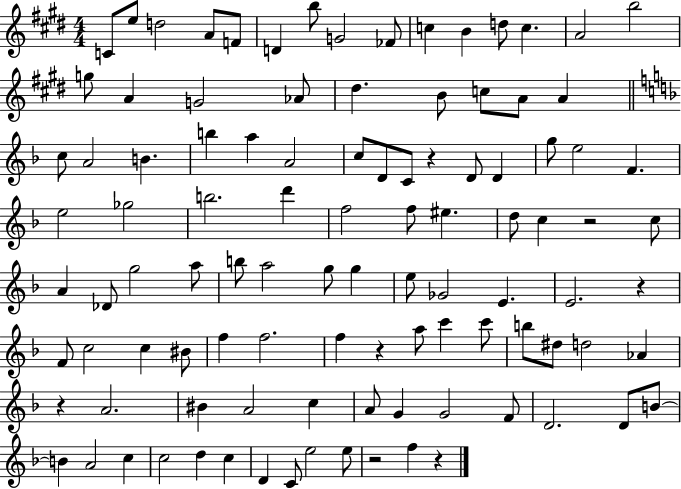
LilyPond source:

{
  \clef treble
  \numericTimeSignature
  \time 4/4
  \key e \major
  c'8 e''8 d''2 a'8 f'8 | d'4 b''8 g'2 fes'8 | c''4 b'4 d''8 c''4. | a'2 b''2 | \break g''8 a'4 g'2 aes'8 | dis''4. b'8 c''8 a'8 a'4 | \bar "||" \break \key d \minor c''8 a'2 b'4. | b''4 a''4 a'2 | c''8 d'8 c'8 r4 d'8 d'4 | g''8 e''2 f'4. | \break e''2 ges''2 | b''2. d'''4 | f''2 f''8 eis''4. | d''8 c''4 r2 c''8 | \break a'4 des'8 g''2 a''8 | b''8 a''2 g''8 g''4 | e''8 ges'2 e'4. | e'2. r4 | \break f'8 c''2 c''4 bis'8 | f''4 f''2. | f''4 r4 a''8 c'''4 c'''8 | b''8 dis''8 d''2 aes'4 | \break r4 a'2. | bis'4 a'2 c''4 | a'8 g'4 g'2 f'8 | d'2. d'8 b'8~ | \break b'4 a'2 c''4 | c''2 d''4 c''4 | d'4 c'8 e''2 e''8 | r2 f''4 r4 | \break \bar "|."
}